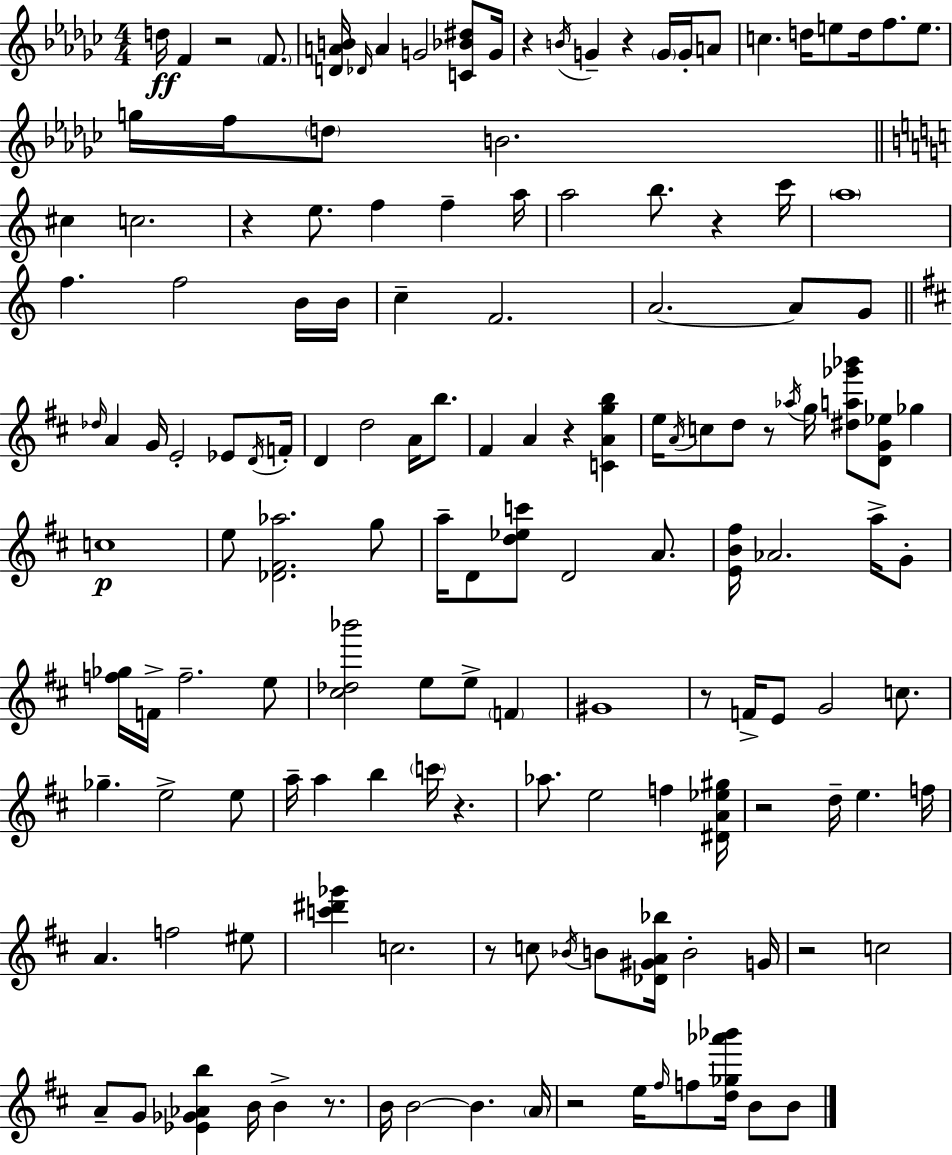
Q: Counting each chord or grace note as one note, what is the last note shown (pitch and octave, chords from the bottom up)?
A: B4